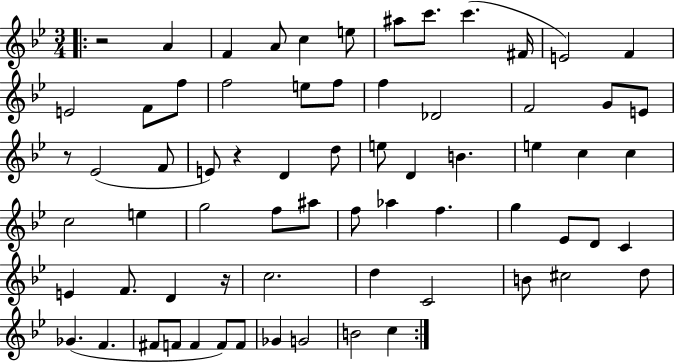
R/h A4/q F4/q A4/e C5/q E5/e A#5/e C6/e. C6/q. F#4/s E4/h F4/q E4/h F4/e F5/e F5/h E5/e F5/e F5/q Db4/h F4/h G4/e E4/e R/e Eb4/h F4/e E4/e R/q D4/q D5/e E5/e D4/q B4/q. E5/q C5/q C5/q C5/h E5/q G5/h F5/e A#5/e F5/e Ab5/q F5/q. G5/q Eb4/e D4/e C4/q E4/q F4/e. D4/q R/s C5/h. D5/q C4/h B4/e C#5/h D5/e Gb4/q. F4/q. F#4/e F4/e F4/q F4/e F4/e Gb4/q G4/h B4/h C5/q